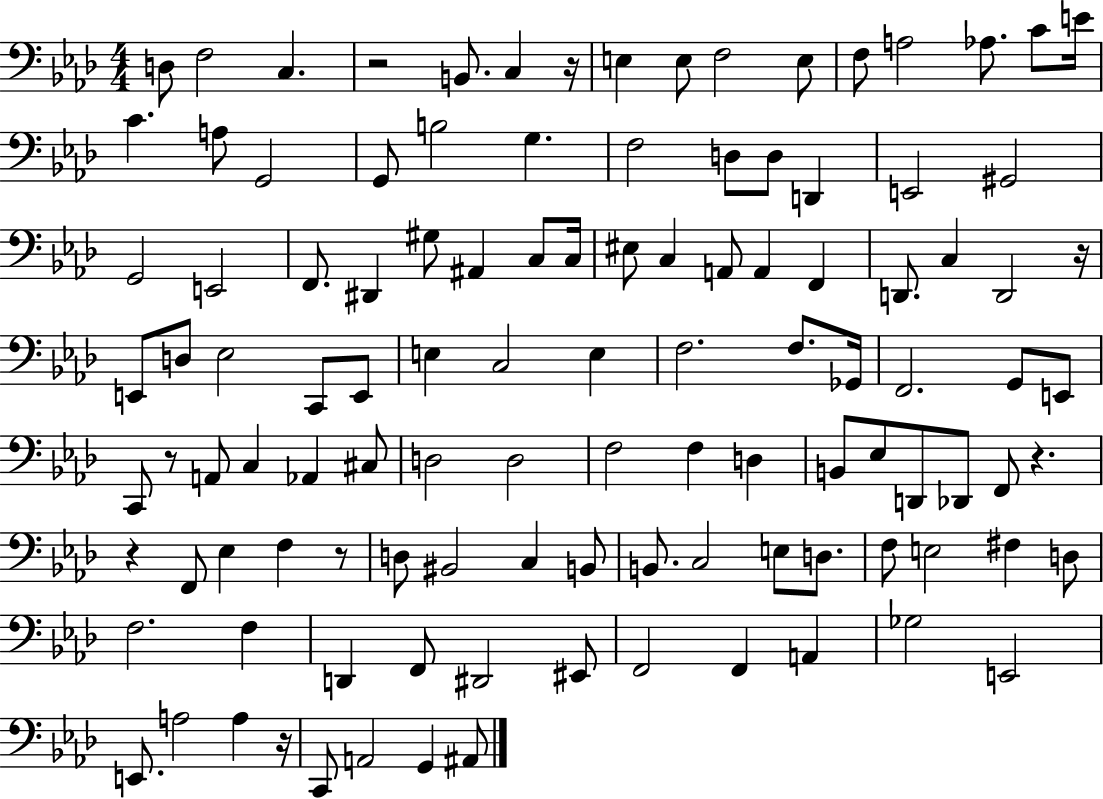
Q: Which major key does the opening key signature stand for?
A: Ab major